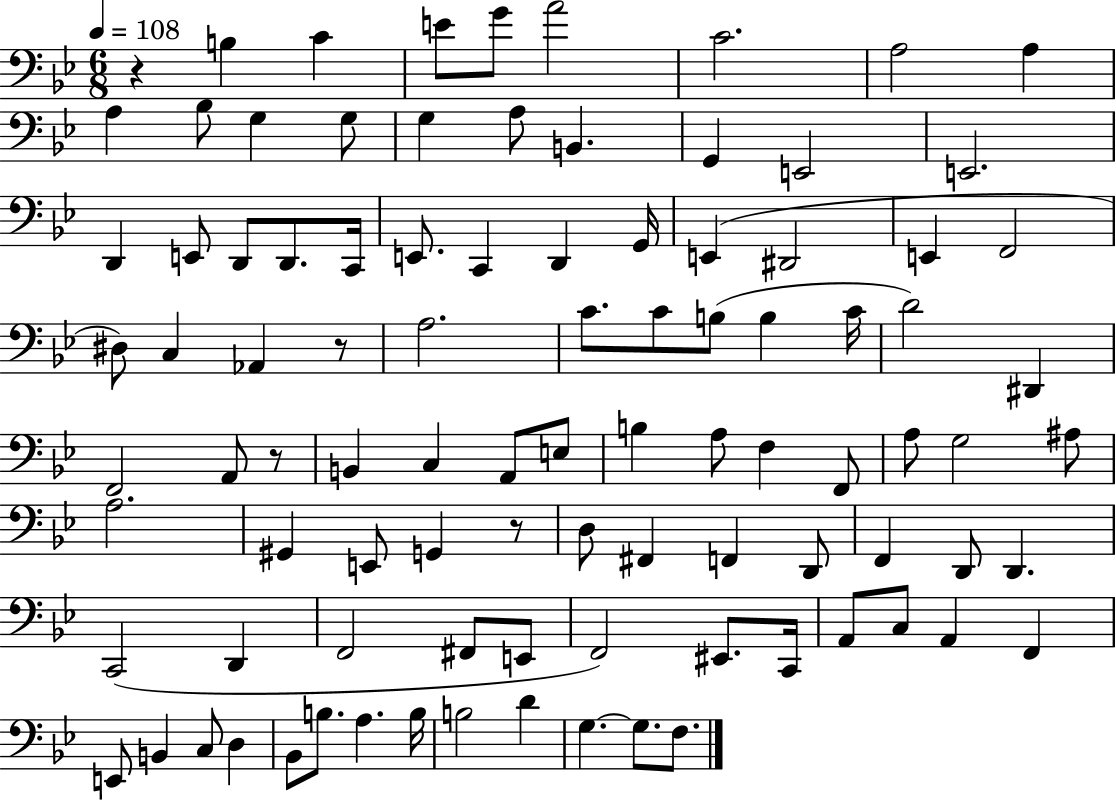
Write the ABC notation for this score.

X:1
T:
M:6/8
L:1/8
Q:1/4=108
K:Bb clef=bass
z2 =B,2 C2 | =E G A4 | C6 | A,4 A,2 |
A,2 B, G,2 G, | G,2 A, =B,,3 | G,,2 =E,,4 | =E,,6 |
D,,2 =E,, D,, D,,3/2 C,,/2 | =E,,3/2 C,,2 D,,2 G,,/2 | (=E,,2 ^D,,4 | =E,,2 F,,4 |
^D,) C,2 _A,,2 z | A,6 | C3/2 C (=B, =B,2 C/2 | D4) ^D,,2 |
F,,4 A,, z | =B,,2 C,2 A,, =E, | =B,2 A, F,2 F,, | A, G,4 ^A, |
A,6 | ^G,,2 =E,, =G,,2 z | D, ^F,,2 =F,,2 D,, | F,,2 D,, D,,3 |
(C,,4 D,,2 | F,,4 ^F,, =E,, | F,,4) ^E,,3/2 C,,/2 | A,, C, A,,2 F,,2 |
=E,, =B,,2 C, D,2 | B,, =B,3/2 A,3 =B,/2 | =B,4 D2 | G,3- G,3/2 F,3/2 |]